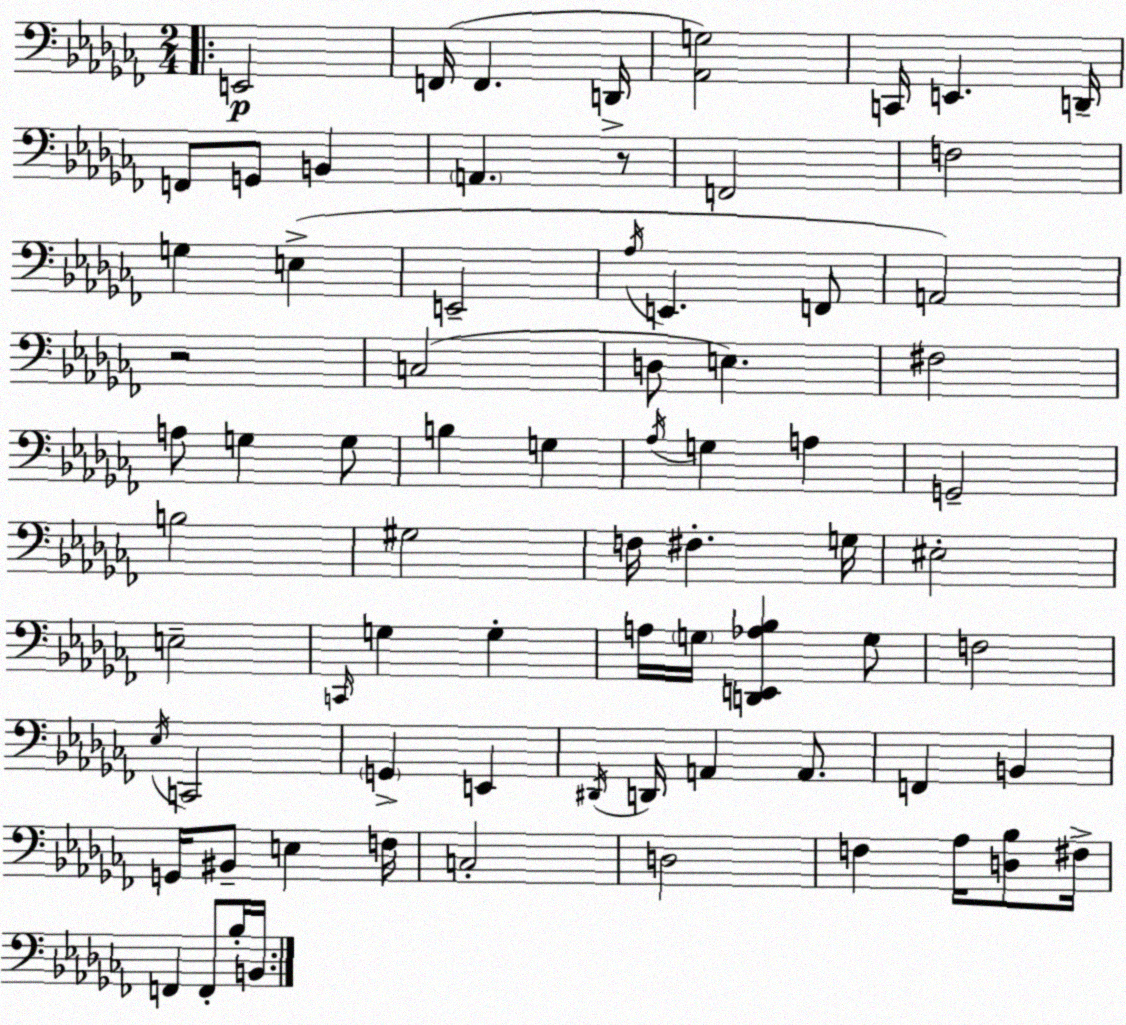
X:1
T:
M:2/4
L:1/8
K:Abm clef=bass
|: !p!=E,,4 | (=F,,/2 =F,,3 !accent!=D,,/2 | [A,,=G,]4) | =C,,/2 =E,,3 !tenuto!=D,,/2 |
=F,, =G,, =B,,2 | =A,,3 z | =F,,4 | =F,4 |
=G,2 (!accent!=E,2 | !tenuto!=E,,4 | {/A,/2} =E,,3 =F,, | =A,,4) |
z4 | (=C,4 | =D, =E,3) | ^F,4 |
=A, =G,2 =G, | =B,2 =G,2 | {/A,/2} =G,2 =A,2 | !tenuto!=G,,4 |
=B,4 | ^G,4 | =F,/2 .^F,3 =G,/2 | .^E,4 |
!tenuto!=E,4 | {=C,,/2} =G,2 .=G,2 | =A,/2 =G,/2 [=D,,=E,,_A,B,]2 =G, | =F,4 |
{/E,/2} =C,,4 | !accent!=G,,2 =E,,2 | {/^D,,/2} =D,,/2 =A,,2 =A,,3/2 | =F,,2 =B,,2 |
=G,,/2 !tenuto!^B,, =E,2 =F,/2 | .=C,4 | =D,4 | =F,2 A,/2 [=D,B,] !accent!^F,/2 |
=F,,2 .=F,, .B,/2 =B,,/2 :|